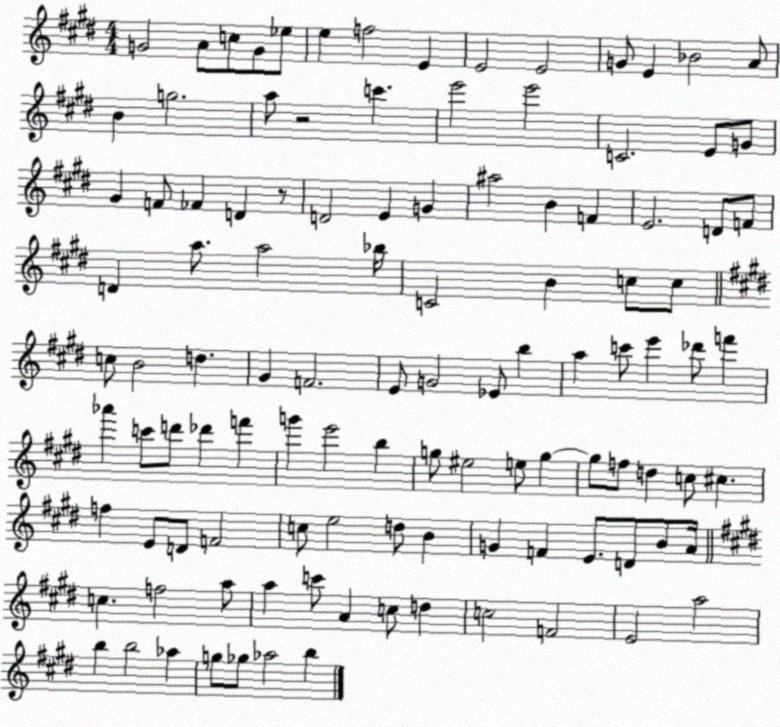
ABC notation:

X:1
T:
M:4/4
L:1/8
K:E
=G4 A =c =G _e | e2 =f4 E2 | E4 E4 | =G E2 _B4 A |
B2 =g6 | a z4 =c'3 | e'4 e'4 | =C6 E =G |
G2 =F _F2 =D2 z | =D4 E2 =G2 | ^a4 B2 =F2 | E6 =D =F |
=D2 a3/2 a4 _b/2 | =C4 B2 =c =c ||
K:E
=c B4 =d3 | G2 =F6 | E =G4 _E b2 | a2 =c' e'2 _d' =f'2 |
_a'2 =c' =d' _d'2 =f'2 | =g'2 e'4 b2 | =g ^e4 =e =g2- | =g =f =d2 =c ^c3 |
=f2 E =D =F4 | =c e4 =d B2 | =G2 =F2 E3/2 =D B A/2 ||
K:E
=c3 =f4 a | a2 =c' A2 =c =d2 | =c4 =F4 | E4 a4 |
b2 b4 _a2 | =g _g _a4 b2 |]